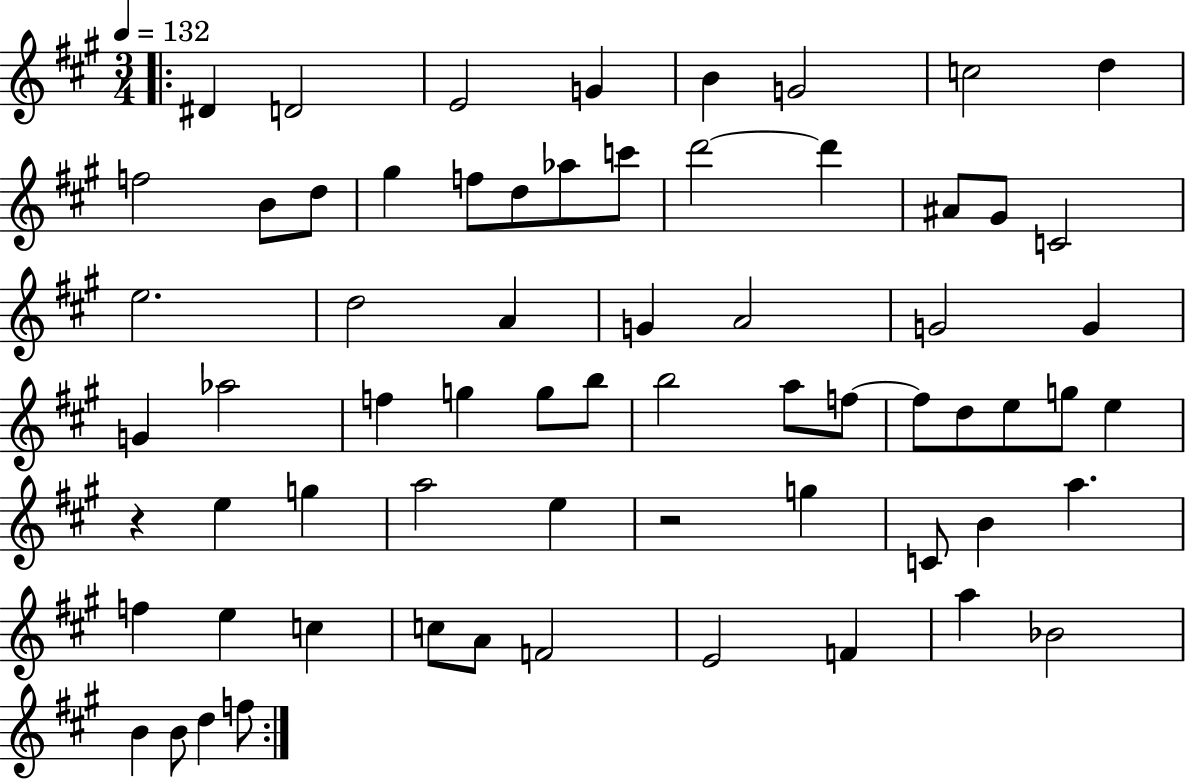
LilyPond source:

{
  \clef treble
  \numericTimeSignature
  \time 3/4
  \key a \major
  \tempo 4 = 132
  \repeat volta 2 { \bar ".|:" dis'4 d'2 | e'2 g'4 | b'4 g'2 | c''2 d''4 | \break f''2 b'8 d''8 | gis''4 f''8 d''8 aes''8 c'''8 | d'''2~ d'''4 | ais'8 gis'8 c'2 | \break e''2. | d''2 a'4 | g'4 a'2 | g'2 g'4 | \break g'4 aes''2 | f''4 g''4 g''8 b''8 | b''2 a''8 f''8~ | f''8 d''8 e''8 g''8 e''4 | \break r4 e''4 g''4 | a''2 e''4 | r2 g''4 | c'8 b'4 a''4. | \break f''4 e''4 c''4 | c''8 a'8 f'2 | e'2 f'4 | a''4 bes'2 | \break b'4 b'8 d''4 f''8 | }
}